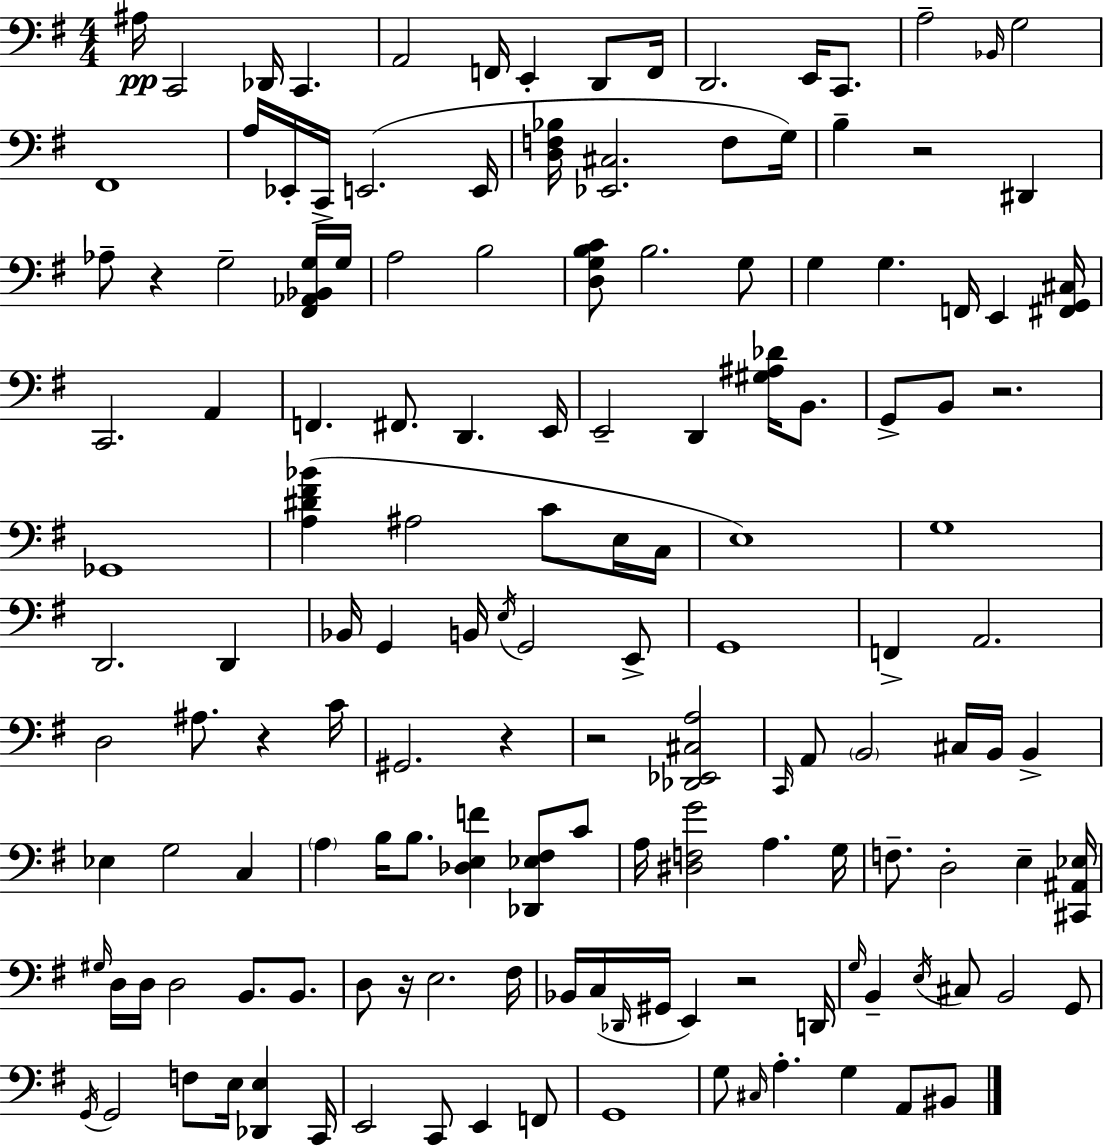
{
  \clef bass
  \numericTimeSignature
  \time 4/4
  \key g \major
  ais16\pp c,2 des,16 c,4. | a,2 f,16 e,4-. d,8 f,16 | d,2. e,16 c,8. | a2-- \grace { bes,16 } g2 | \break fis,1 | a16 ees,16-. c,16-> e,2.( e,16 | <d f bes>16 <ees, cis>2. f8 g16) | b4-- r2 dis,4 | \break aes8-- r4 g2-- <fis, aes, bes, g>16 g16 | a2 b2 | <d g b c'>8 b2. g8 | g4 g4. f,16 e,4 <fis, g, cis>16 | \break c,2. a,4 | f,4. fis,8. d,4. e,16 | e,2-- d,4 <gis ais des'>16 b,8. | g,8-> b,8 r2. | \break ges,1 | <a dis' fis' bes'>4( ais2 c'8 e16 c16 | e1) | g1 | \break d,2. d,4 | bes,16 g,4 b,16 \acciaccatura { e16 } g,2 e,8-> | g,1 | f,4-> a,2. | \break d2 ais8. r4 c'16 | gis,2. r4 | r2 <des, ees, cis a>2 | \grace { c,16 } a,8 \parenthesize b,2 cis16 b,16 b,4-> | \break ees4 g2 c4 | \parenthesize a4 b16 b8. <des e f'>4 <des, ees fis>8 c'8 | a16 <dis f g'>2 a4. g16 | f8.-- d2-. e4-- <cis, ais, ees>16 | \break \grace { gis16 } d16 d16 d2 b,8. b,8. | d8 r16 e2. fis16 | bes,16 c16( \grace { des,16 } gis,16 e,4) r2 d,16 | \grace { g16 } b,4-- \acciaccatura { e16 } cis8 b,2 g,8 | \break \acciaccatura { g,16 } g,2 f8 e16 <des, e>4 c,16 | e,2 c,8 e,4 f,8 | g,1 | g8 \grace { cis16 } a4.-. g4 a,8 bis,8 | \break \bar "|."
}